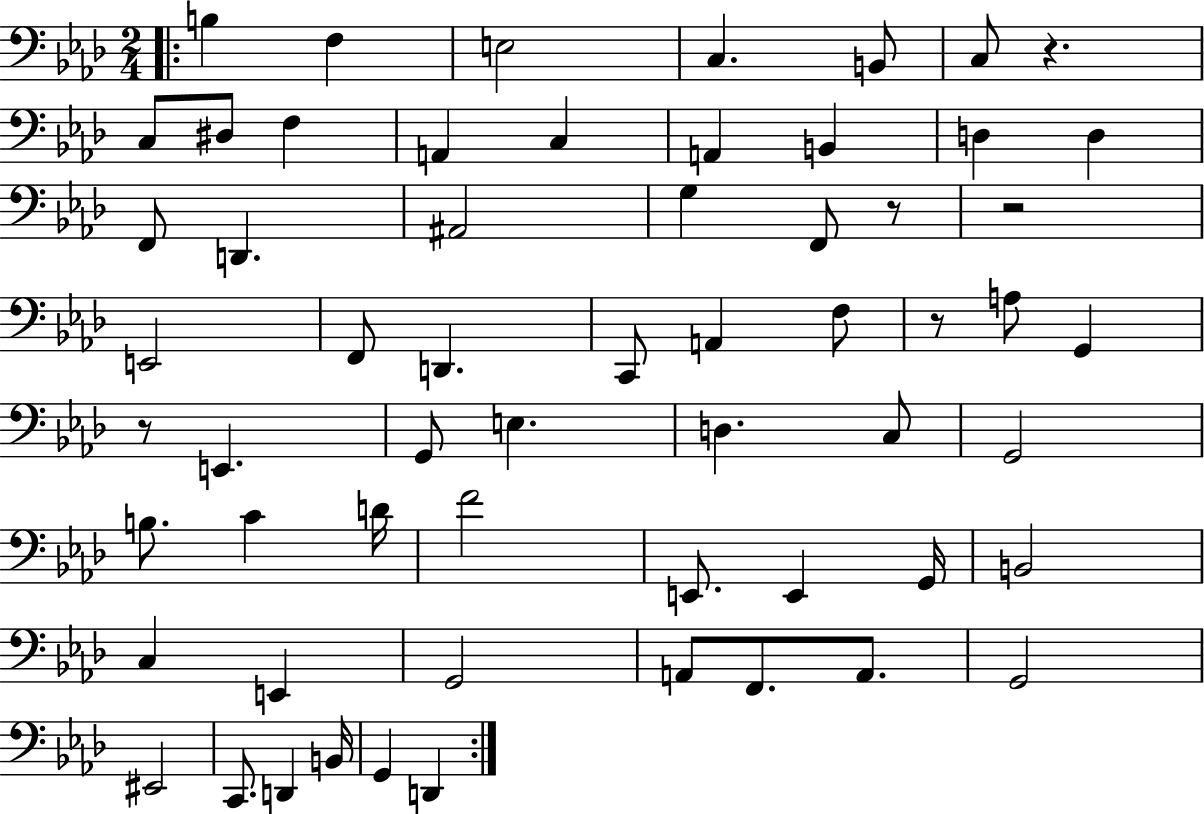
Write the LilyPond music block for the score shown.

{
  \clef bass
  \numericTimeSignature
  \time 2/4
  \key aes \major
  \repeat volta 2 { \bar ".|:" b4 f4 | e2 | c4. b,8 | c8 r4. | \break c8 dis8 f4 | a,4 c4 | a,4 b,4 | d4 d4 | \break f,8 d,4. | ais,2 | g4 f,8 r8 | r2 | \break e,2 | f,8 d,4. | c,8 a,4 f8 | r8 a8 g,4 | \break r8 e,4. | g,8 e4. | d4. c8 | g,2 | \break b8. c'4 d'16 | f'2 | e,8. e,4 g,16 | b,2 | \break c4 e,4 | g,2 | a,8 f,8. a,8. | g,2 | \break eis,2 | c,8. d,4 b,16 | g,4 d,4 | }
}